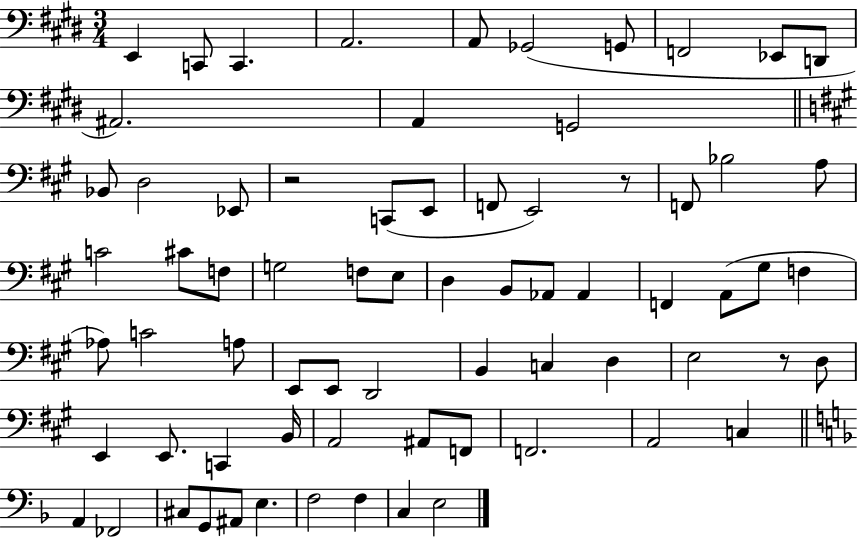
E2/q C2/e C2/q. A2/h. A2/e Gb2/h G2/e F2/h Eb2/e D2/e A#2/h. A2/q G2/h Bb2/e D3/h Eb2/e R/h C2/e E2/e F2/e E2/h R/e F2/e Bb3/h A3/e C4/h C#4/e F3/e G3/h F3/e E3/e D3/q B2/e Ab2/e Ab2/q F2/q A2/e G#3/e F3/q Ab3/e C4/h A3/e E2/e E2/e D2/h B2/q C3/q D3/q E3/h R/e D3/e E2/q E2/e. C2/q B2/s A2/h A#2/e F2/e F2/h. A2/h C3/q A2/q Fb2/h C#3/e G2/e A#2/e E3/q. F3/h F3/q C3/q E3/h